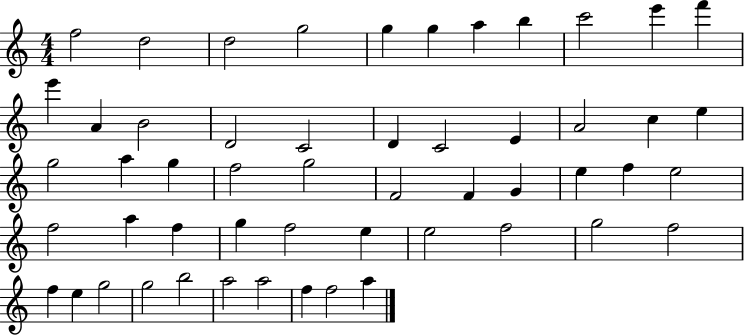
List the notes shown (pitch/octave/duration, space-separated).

F5/h D5/h D5/h G5/h G5/q G5/q A5/q B5/q C6/h E6/q F6/q E6/q A4/q B4/h D4/h C4/h D4/q C4/h E4/q A4/h C5/q E5/q G5/h A5/q G5/q F5/h G5/h F4/h F4/q G4/q E5/q F5/q E5/h F5/h A5/q F5/q G5/q F5/h E5/q E5/h F5/h G5/h F5/h F5/q E5/q G5/h G5/h B5/h A5/h A5/h F5/q F5/h A5/q